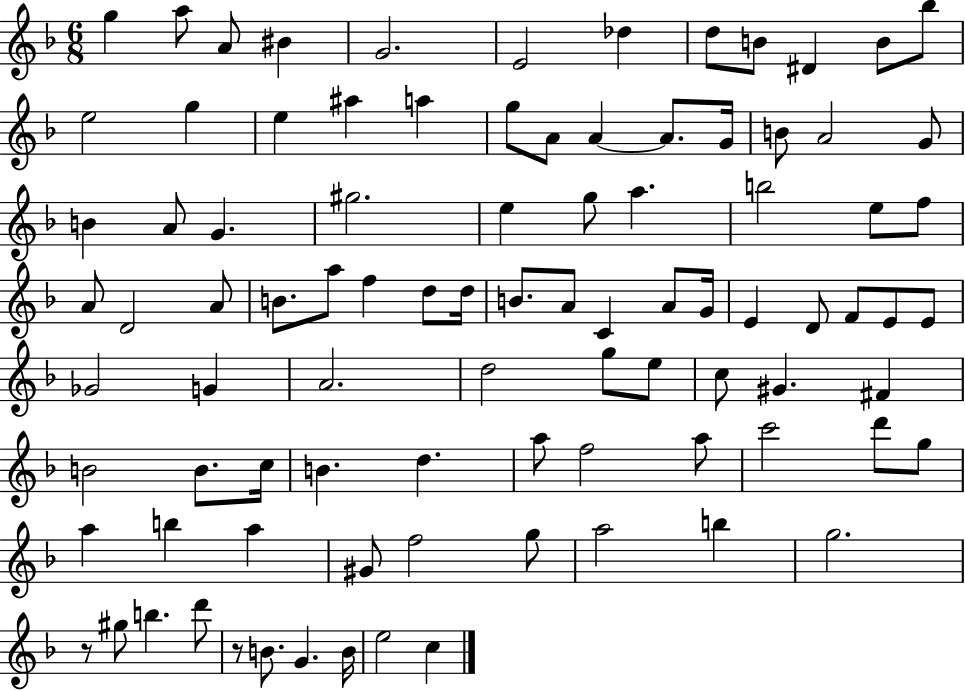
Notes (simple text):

G5/q A5/e A4/e B#4/q G4/h. E4/h Db5/q D5/e B4/e D#4/q B4/e Bb5/e E5/h G5/q E5/q A#5/q A5/q G5/e A4/e A4/q A4/e. G4/s B4/e A4/h G4/e B4/q A4/e G4/q. G#5/h. E5/q G5/e A5/q. B5/h E5/e F5/e A4/e D4/h A4/e B4/e. A5/e F5/q D5/e D5/s B4/e. A4/e C4/q A4/e G4/s E4/q D4/e F4/e E4/e E4/e Gb4/h G4/q A4/h. D5/h G5/e E5/e C5/e G#4/q. F#4/q B4/h B4/e. C5/s B4/q. D5/q. A5/e F5/h A5/e C6/h D6/e G5/e A5/q B5/q A5/q G#4/e F5/h G5/e A5/h B5/q G5/h. R/e G#5/e B5/q. D6/e R/e B4/e. G4/q. B4/s E5/h C5/q